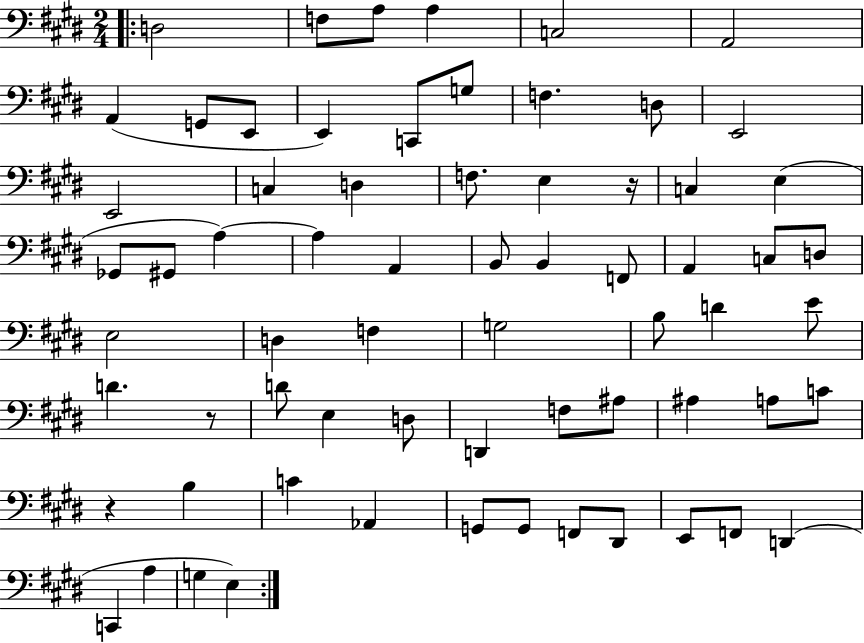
X:1
T:
M:2/4
L:1/8
K:E clef=bass
|: =D,4 | =F, A, A,2 | =C,4 | A,,4 |
(A,,2 =G,, E,, | E,,2) =C,, =G, | =F,3 =D, | E,,4 |
E,,4 | =C,2 =D,2 | =F,3/2 E,2 z/2 | =C,2 (E,2 |
_G,, ^G,, A,2-) | A,2 A,,2 | B,, B,,2 =F,, | A,,2 =C, =D, |
E,4 | =D,2 =F,2 | =G,4 | B, =D2 E |
=D3 z | =D E,2 =D, | =D,,2 =F, ^A, | ^A,2 =A, =C |
z2 B,2 | =C2 _A,,2 | =G,, =G,, =F,, D,, | E,, =F,, (=D,,2 |
=C,,2 A,2 | =G,2 E,2) :|